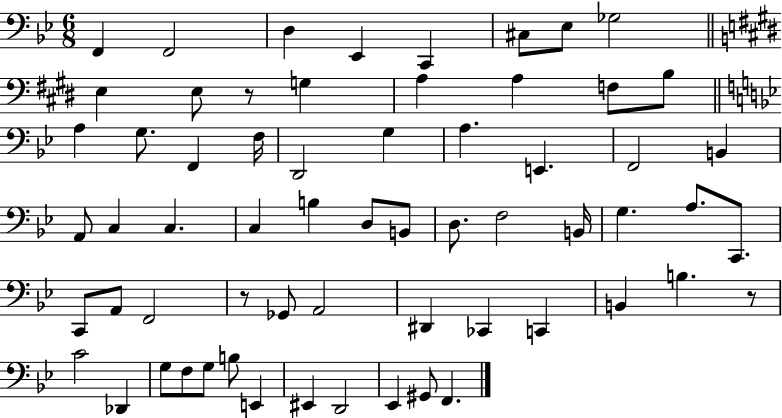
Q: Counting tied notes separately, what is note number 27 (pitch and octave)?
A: C3